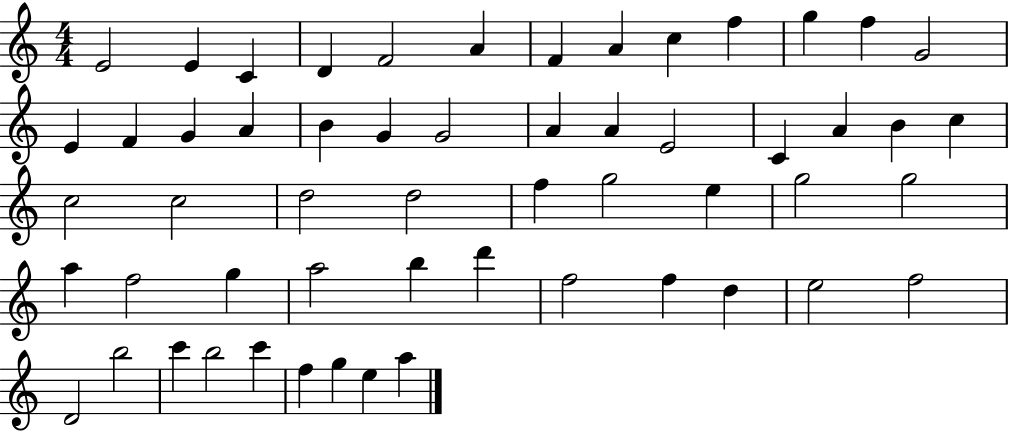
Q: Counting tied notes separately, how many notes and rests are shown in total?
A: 56